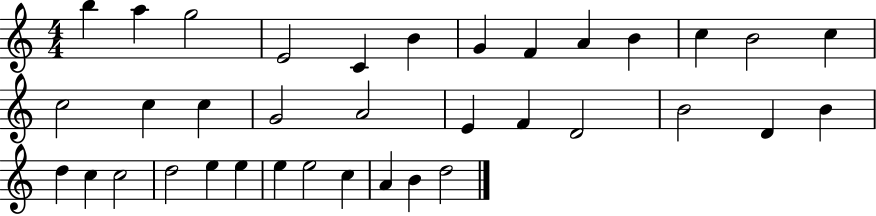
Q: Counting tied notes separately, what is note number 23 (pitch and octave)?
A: D4